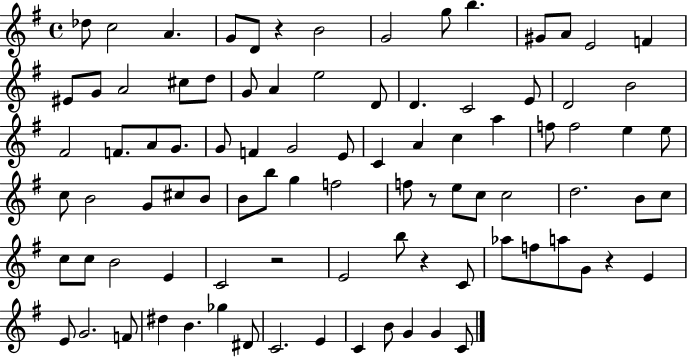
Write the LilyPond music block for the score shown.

{
  \clef treble
  \time 4/4
  \defaultTimeSignature
  \key g \major
  des''8 c''2 a'4. | g'8 d'8 r4 b'2 | g'2 g''8 b''4. | gis'8 a'8 e'2 f'4 | \break eis'8 g'8 a'2 cis''8 d''8 | g'8 a'4 e''2 d'8 | d'4. c'2 e'8 | d'2 b'2 | \break fis'2 f'8. a'8 g'8. | g'8 f'4 g'2 e'8 | c'4 a'4 c''4 a''4 | f''8 f''2 e''4 e''8 | \break c''8 b'2 g'8 cis''8 b'8 | b'8 b''8 g''4 f''2 | f''8 r8 e''8 c''8 c''2 | d''2. b'8 c''8 | \break c''8 c''8 b'2 e'4 | c'2 r2 | e'2 b''8 r4 c'8 | aes''8 f''8 a''8 g'8 r4 e'4 | \break e'8 g'2. f'8 | dis''4 b'4. ges''4 dis'8 | c'2. e'4 | c'4 b'8 g'4 g'4 c'8 | \break \bar "|."
}